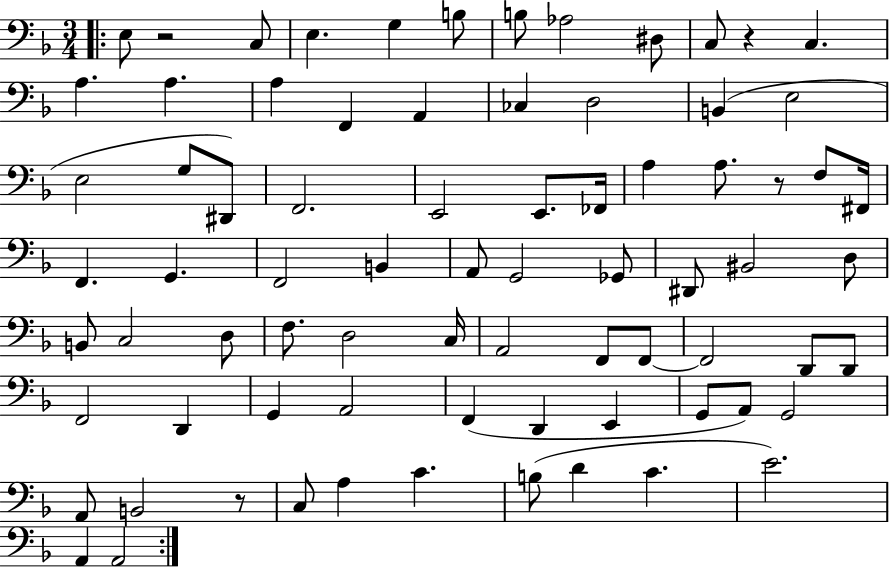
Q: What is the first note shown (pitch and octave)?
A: E3